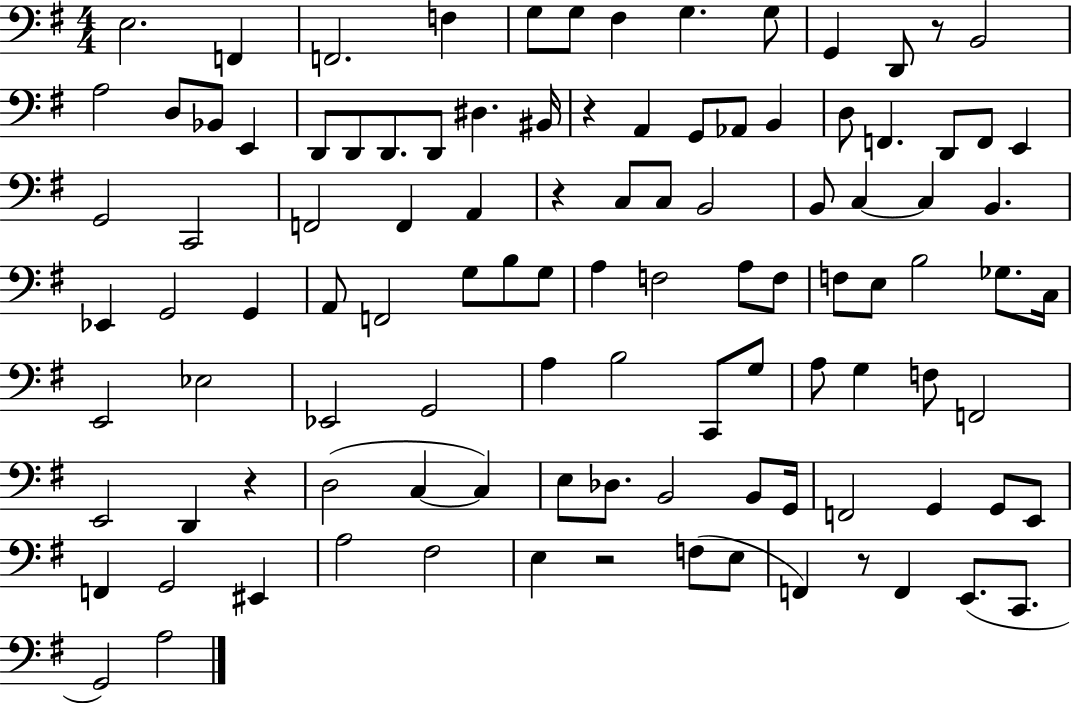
X:1
T:
M:4/4
L:1/8
K:G clef=bass
E,6 =F,,2 | =F,,6 =F,2 | G, G, F,2 G,3 G, | G,,2 D,, z B,,4 |
A,4 D, _B,, E,,2 | D,, D,, D,,3/2 D,, ^D,3 ^B,,/2 | z2 A,,2 G,, _A,, B,,2 | D, =F,,3 D,, =F,, E,,2 |
G,,4 C,,4 | =F,,4 =F,,2 A,,2 | z2 C, C, B,,4 | B,, C,2- C,2 B,,3 |
_E,,2 G,,4 G,,2 | A,, =F,,4 G, B, G, | A,2 =F,4 A, =F, | =F, E, B,4 _G,3/2 C,/2 |
E,,4 _E,4 | _E,,4 G,,4 | A,2 B,4 C,, G, | A, G,2 =F, =F,,4 |
E,,4 D,,2 z2 | (D,4 C,2- C,2) | E, _D,3/2 B,,4 B,, G,,/2 | =F,,4 G,,2 G,, E,, |
=F,,2 G,,4 ^E,,2 | A,4 F,4 | E,2 z4 (=F, E, | =F,,2) z =F,,2 (E,,3/2 C,,3/2 |
G,,4) A,4 |]